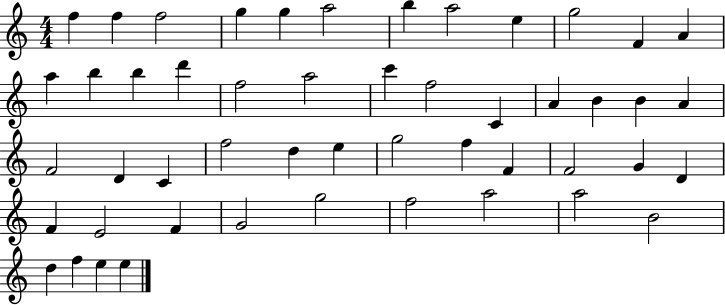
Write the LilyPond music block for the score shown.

{
  \clef treble
  \numericTimeSignature
  \time 4/4
  \key c \major
  f''4 f''4 f''2 | g''4 g''4 a''2 | b''4 a''2 e''4 | g''2 f'4 a'4 | \break a''4 b''4 b''4 d'''4 | f''2 a''2 | c'''4 f''2 c'4 | a'4 b'4 b'4 a'4 | \break f'2 d'4 c'4 | f''2 d''4 e''4 | g''2 f''4 f'4 | f'2 g'4 d'4 | \break f'4 e'2 f'4 | g'2 g''2 | f''2 a''2 | a''2 b'2 | \break d''4 f''4 e''4 e''4 | \bar "|."
}